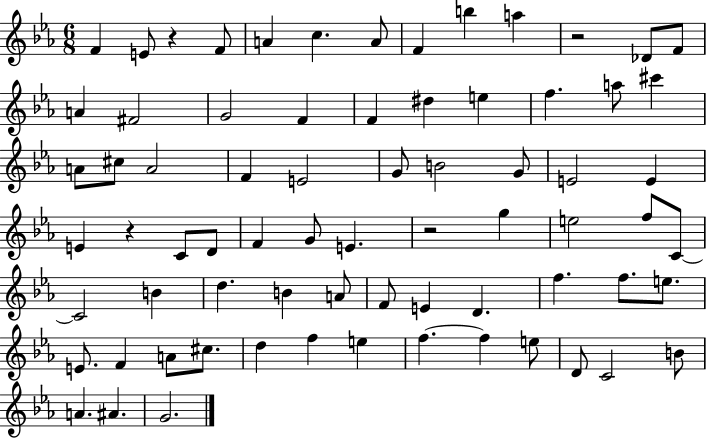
F4/q E4/e R/q F4/e A4/q C5/q. A4/e F4/q B5/q A5/q R/h Db4/e F4/e A4/q F#4/h G4/h F4/q F4/q D#5/q E5/q F5/q. A5/e C#6/q A4/e C#5/e A4/h F4/q E4/h G4/e B4/h G4/e E4/h E4/q E4/q R/q C4/e D4/e F4/q G4/e E4/q. R/h G5/q E5/h F5/e C4/e C4/h B4/q D5/q. B4/q A4/e F4/e E4/q D4/q. F5/q. F5/e. E5/e. E4/e. F4/q A4/e C#5/e. D5/q F5/q E5/q F5/q. F5/q E5/e D4/e C4/h B4/e A4/q. A#4/q. G4/h.